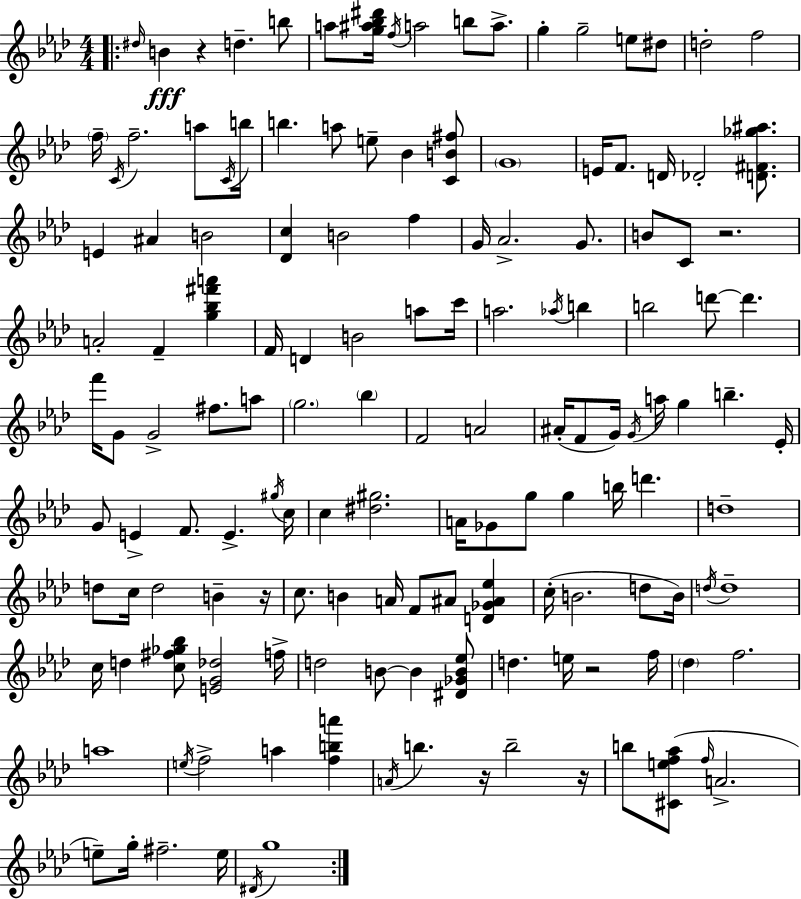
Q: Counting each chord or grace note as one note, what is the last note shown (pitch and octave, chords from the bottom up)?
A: G5